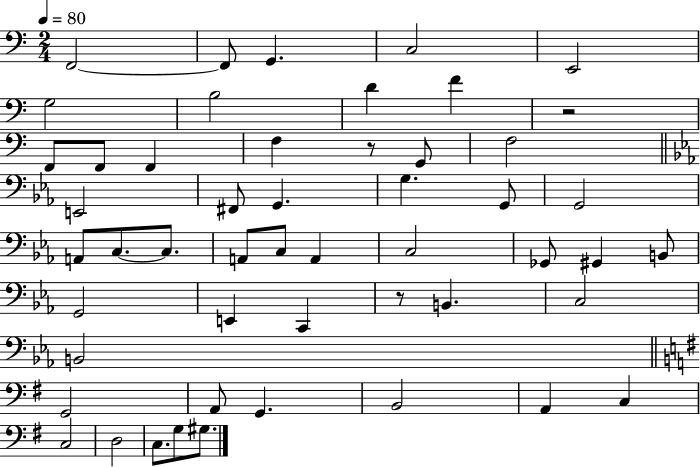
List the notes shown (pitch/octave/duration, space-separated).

F2/h F2/e G2/q. C3/h E2/h G3/h B3/h D4/q F4/q R/h F2/e F2/e F2/q F3/q R/e G2/e F3/h E2/h F#2/e G2/q. G3/q. G2/e G2/h A2/e C3/e. C3/e. A2/e C3/e A2/q C3/h Gb2/e G#2/q B2/e G2/h E2/q C2/q R/e B2/q. C3/h B2/h G2/h A2/e G2/q. B2/h A2/q C3/q C3/h D3/h C3/e. G3/e G#3/e.